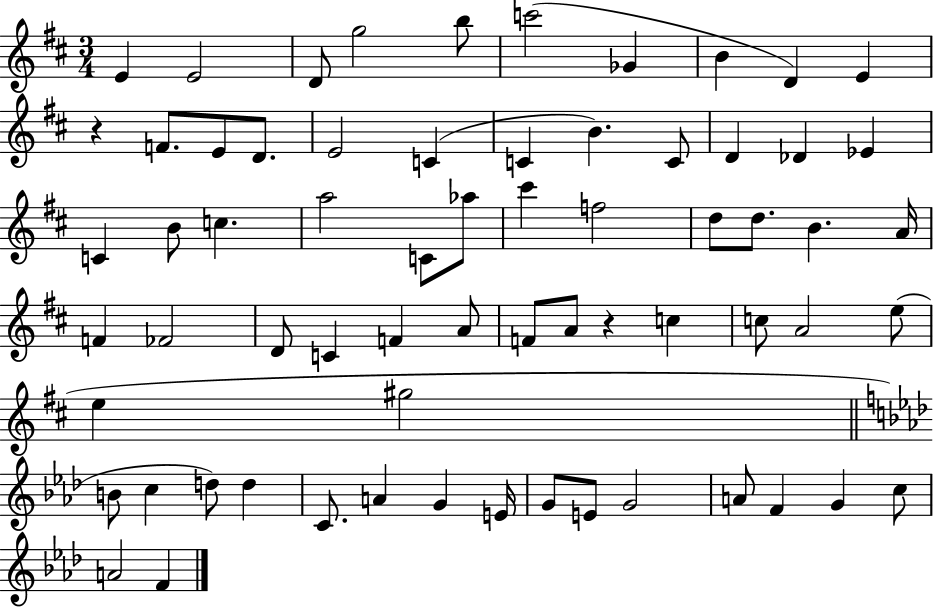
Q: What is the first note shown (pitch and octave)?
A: E4